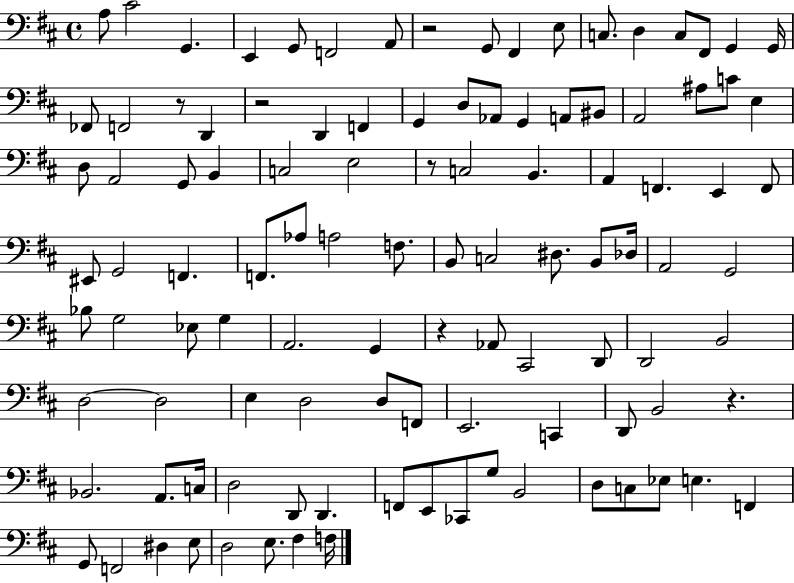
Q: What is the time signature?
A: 4/4